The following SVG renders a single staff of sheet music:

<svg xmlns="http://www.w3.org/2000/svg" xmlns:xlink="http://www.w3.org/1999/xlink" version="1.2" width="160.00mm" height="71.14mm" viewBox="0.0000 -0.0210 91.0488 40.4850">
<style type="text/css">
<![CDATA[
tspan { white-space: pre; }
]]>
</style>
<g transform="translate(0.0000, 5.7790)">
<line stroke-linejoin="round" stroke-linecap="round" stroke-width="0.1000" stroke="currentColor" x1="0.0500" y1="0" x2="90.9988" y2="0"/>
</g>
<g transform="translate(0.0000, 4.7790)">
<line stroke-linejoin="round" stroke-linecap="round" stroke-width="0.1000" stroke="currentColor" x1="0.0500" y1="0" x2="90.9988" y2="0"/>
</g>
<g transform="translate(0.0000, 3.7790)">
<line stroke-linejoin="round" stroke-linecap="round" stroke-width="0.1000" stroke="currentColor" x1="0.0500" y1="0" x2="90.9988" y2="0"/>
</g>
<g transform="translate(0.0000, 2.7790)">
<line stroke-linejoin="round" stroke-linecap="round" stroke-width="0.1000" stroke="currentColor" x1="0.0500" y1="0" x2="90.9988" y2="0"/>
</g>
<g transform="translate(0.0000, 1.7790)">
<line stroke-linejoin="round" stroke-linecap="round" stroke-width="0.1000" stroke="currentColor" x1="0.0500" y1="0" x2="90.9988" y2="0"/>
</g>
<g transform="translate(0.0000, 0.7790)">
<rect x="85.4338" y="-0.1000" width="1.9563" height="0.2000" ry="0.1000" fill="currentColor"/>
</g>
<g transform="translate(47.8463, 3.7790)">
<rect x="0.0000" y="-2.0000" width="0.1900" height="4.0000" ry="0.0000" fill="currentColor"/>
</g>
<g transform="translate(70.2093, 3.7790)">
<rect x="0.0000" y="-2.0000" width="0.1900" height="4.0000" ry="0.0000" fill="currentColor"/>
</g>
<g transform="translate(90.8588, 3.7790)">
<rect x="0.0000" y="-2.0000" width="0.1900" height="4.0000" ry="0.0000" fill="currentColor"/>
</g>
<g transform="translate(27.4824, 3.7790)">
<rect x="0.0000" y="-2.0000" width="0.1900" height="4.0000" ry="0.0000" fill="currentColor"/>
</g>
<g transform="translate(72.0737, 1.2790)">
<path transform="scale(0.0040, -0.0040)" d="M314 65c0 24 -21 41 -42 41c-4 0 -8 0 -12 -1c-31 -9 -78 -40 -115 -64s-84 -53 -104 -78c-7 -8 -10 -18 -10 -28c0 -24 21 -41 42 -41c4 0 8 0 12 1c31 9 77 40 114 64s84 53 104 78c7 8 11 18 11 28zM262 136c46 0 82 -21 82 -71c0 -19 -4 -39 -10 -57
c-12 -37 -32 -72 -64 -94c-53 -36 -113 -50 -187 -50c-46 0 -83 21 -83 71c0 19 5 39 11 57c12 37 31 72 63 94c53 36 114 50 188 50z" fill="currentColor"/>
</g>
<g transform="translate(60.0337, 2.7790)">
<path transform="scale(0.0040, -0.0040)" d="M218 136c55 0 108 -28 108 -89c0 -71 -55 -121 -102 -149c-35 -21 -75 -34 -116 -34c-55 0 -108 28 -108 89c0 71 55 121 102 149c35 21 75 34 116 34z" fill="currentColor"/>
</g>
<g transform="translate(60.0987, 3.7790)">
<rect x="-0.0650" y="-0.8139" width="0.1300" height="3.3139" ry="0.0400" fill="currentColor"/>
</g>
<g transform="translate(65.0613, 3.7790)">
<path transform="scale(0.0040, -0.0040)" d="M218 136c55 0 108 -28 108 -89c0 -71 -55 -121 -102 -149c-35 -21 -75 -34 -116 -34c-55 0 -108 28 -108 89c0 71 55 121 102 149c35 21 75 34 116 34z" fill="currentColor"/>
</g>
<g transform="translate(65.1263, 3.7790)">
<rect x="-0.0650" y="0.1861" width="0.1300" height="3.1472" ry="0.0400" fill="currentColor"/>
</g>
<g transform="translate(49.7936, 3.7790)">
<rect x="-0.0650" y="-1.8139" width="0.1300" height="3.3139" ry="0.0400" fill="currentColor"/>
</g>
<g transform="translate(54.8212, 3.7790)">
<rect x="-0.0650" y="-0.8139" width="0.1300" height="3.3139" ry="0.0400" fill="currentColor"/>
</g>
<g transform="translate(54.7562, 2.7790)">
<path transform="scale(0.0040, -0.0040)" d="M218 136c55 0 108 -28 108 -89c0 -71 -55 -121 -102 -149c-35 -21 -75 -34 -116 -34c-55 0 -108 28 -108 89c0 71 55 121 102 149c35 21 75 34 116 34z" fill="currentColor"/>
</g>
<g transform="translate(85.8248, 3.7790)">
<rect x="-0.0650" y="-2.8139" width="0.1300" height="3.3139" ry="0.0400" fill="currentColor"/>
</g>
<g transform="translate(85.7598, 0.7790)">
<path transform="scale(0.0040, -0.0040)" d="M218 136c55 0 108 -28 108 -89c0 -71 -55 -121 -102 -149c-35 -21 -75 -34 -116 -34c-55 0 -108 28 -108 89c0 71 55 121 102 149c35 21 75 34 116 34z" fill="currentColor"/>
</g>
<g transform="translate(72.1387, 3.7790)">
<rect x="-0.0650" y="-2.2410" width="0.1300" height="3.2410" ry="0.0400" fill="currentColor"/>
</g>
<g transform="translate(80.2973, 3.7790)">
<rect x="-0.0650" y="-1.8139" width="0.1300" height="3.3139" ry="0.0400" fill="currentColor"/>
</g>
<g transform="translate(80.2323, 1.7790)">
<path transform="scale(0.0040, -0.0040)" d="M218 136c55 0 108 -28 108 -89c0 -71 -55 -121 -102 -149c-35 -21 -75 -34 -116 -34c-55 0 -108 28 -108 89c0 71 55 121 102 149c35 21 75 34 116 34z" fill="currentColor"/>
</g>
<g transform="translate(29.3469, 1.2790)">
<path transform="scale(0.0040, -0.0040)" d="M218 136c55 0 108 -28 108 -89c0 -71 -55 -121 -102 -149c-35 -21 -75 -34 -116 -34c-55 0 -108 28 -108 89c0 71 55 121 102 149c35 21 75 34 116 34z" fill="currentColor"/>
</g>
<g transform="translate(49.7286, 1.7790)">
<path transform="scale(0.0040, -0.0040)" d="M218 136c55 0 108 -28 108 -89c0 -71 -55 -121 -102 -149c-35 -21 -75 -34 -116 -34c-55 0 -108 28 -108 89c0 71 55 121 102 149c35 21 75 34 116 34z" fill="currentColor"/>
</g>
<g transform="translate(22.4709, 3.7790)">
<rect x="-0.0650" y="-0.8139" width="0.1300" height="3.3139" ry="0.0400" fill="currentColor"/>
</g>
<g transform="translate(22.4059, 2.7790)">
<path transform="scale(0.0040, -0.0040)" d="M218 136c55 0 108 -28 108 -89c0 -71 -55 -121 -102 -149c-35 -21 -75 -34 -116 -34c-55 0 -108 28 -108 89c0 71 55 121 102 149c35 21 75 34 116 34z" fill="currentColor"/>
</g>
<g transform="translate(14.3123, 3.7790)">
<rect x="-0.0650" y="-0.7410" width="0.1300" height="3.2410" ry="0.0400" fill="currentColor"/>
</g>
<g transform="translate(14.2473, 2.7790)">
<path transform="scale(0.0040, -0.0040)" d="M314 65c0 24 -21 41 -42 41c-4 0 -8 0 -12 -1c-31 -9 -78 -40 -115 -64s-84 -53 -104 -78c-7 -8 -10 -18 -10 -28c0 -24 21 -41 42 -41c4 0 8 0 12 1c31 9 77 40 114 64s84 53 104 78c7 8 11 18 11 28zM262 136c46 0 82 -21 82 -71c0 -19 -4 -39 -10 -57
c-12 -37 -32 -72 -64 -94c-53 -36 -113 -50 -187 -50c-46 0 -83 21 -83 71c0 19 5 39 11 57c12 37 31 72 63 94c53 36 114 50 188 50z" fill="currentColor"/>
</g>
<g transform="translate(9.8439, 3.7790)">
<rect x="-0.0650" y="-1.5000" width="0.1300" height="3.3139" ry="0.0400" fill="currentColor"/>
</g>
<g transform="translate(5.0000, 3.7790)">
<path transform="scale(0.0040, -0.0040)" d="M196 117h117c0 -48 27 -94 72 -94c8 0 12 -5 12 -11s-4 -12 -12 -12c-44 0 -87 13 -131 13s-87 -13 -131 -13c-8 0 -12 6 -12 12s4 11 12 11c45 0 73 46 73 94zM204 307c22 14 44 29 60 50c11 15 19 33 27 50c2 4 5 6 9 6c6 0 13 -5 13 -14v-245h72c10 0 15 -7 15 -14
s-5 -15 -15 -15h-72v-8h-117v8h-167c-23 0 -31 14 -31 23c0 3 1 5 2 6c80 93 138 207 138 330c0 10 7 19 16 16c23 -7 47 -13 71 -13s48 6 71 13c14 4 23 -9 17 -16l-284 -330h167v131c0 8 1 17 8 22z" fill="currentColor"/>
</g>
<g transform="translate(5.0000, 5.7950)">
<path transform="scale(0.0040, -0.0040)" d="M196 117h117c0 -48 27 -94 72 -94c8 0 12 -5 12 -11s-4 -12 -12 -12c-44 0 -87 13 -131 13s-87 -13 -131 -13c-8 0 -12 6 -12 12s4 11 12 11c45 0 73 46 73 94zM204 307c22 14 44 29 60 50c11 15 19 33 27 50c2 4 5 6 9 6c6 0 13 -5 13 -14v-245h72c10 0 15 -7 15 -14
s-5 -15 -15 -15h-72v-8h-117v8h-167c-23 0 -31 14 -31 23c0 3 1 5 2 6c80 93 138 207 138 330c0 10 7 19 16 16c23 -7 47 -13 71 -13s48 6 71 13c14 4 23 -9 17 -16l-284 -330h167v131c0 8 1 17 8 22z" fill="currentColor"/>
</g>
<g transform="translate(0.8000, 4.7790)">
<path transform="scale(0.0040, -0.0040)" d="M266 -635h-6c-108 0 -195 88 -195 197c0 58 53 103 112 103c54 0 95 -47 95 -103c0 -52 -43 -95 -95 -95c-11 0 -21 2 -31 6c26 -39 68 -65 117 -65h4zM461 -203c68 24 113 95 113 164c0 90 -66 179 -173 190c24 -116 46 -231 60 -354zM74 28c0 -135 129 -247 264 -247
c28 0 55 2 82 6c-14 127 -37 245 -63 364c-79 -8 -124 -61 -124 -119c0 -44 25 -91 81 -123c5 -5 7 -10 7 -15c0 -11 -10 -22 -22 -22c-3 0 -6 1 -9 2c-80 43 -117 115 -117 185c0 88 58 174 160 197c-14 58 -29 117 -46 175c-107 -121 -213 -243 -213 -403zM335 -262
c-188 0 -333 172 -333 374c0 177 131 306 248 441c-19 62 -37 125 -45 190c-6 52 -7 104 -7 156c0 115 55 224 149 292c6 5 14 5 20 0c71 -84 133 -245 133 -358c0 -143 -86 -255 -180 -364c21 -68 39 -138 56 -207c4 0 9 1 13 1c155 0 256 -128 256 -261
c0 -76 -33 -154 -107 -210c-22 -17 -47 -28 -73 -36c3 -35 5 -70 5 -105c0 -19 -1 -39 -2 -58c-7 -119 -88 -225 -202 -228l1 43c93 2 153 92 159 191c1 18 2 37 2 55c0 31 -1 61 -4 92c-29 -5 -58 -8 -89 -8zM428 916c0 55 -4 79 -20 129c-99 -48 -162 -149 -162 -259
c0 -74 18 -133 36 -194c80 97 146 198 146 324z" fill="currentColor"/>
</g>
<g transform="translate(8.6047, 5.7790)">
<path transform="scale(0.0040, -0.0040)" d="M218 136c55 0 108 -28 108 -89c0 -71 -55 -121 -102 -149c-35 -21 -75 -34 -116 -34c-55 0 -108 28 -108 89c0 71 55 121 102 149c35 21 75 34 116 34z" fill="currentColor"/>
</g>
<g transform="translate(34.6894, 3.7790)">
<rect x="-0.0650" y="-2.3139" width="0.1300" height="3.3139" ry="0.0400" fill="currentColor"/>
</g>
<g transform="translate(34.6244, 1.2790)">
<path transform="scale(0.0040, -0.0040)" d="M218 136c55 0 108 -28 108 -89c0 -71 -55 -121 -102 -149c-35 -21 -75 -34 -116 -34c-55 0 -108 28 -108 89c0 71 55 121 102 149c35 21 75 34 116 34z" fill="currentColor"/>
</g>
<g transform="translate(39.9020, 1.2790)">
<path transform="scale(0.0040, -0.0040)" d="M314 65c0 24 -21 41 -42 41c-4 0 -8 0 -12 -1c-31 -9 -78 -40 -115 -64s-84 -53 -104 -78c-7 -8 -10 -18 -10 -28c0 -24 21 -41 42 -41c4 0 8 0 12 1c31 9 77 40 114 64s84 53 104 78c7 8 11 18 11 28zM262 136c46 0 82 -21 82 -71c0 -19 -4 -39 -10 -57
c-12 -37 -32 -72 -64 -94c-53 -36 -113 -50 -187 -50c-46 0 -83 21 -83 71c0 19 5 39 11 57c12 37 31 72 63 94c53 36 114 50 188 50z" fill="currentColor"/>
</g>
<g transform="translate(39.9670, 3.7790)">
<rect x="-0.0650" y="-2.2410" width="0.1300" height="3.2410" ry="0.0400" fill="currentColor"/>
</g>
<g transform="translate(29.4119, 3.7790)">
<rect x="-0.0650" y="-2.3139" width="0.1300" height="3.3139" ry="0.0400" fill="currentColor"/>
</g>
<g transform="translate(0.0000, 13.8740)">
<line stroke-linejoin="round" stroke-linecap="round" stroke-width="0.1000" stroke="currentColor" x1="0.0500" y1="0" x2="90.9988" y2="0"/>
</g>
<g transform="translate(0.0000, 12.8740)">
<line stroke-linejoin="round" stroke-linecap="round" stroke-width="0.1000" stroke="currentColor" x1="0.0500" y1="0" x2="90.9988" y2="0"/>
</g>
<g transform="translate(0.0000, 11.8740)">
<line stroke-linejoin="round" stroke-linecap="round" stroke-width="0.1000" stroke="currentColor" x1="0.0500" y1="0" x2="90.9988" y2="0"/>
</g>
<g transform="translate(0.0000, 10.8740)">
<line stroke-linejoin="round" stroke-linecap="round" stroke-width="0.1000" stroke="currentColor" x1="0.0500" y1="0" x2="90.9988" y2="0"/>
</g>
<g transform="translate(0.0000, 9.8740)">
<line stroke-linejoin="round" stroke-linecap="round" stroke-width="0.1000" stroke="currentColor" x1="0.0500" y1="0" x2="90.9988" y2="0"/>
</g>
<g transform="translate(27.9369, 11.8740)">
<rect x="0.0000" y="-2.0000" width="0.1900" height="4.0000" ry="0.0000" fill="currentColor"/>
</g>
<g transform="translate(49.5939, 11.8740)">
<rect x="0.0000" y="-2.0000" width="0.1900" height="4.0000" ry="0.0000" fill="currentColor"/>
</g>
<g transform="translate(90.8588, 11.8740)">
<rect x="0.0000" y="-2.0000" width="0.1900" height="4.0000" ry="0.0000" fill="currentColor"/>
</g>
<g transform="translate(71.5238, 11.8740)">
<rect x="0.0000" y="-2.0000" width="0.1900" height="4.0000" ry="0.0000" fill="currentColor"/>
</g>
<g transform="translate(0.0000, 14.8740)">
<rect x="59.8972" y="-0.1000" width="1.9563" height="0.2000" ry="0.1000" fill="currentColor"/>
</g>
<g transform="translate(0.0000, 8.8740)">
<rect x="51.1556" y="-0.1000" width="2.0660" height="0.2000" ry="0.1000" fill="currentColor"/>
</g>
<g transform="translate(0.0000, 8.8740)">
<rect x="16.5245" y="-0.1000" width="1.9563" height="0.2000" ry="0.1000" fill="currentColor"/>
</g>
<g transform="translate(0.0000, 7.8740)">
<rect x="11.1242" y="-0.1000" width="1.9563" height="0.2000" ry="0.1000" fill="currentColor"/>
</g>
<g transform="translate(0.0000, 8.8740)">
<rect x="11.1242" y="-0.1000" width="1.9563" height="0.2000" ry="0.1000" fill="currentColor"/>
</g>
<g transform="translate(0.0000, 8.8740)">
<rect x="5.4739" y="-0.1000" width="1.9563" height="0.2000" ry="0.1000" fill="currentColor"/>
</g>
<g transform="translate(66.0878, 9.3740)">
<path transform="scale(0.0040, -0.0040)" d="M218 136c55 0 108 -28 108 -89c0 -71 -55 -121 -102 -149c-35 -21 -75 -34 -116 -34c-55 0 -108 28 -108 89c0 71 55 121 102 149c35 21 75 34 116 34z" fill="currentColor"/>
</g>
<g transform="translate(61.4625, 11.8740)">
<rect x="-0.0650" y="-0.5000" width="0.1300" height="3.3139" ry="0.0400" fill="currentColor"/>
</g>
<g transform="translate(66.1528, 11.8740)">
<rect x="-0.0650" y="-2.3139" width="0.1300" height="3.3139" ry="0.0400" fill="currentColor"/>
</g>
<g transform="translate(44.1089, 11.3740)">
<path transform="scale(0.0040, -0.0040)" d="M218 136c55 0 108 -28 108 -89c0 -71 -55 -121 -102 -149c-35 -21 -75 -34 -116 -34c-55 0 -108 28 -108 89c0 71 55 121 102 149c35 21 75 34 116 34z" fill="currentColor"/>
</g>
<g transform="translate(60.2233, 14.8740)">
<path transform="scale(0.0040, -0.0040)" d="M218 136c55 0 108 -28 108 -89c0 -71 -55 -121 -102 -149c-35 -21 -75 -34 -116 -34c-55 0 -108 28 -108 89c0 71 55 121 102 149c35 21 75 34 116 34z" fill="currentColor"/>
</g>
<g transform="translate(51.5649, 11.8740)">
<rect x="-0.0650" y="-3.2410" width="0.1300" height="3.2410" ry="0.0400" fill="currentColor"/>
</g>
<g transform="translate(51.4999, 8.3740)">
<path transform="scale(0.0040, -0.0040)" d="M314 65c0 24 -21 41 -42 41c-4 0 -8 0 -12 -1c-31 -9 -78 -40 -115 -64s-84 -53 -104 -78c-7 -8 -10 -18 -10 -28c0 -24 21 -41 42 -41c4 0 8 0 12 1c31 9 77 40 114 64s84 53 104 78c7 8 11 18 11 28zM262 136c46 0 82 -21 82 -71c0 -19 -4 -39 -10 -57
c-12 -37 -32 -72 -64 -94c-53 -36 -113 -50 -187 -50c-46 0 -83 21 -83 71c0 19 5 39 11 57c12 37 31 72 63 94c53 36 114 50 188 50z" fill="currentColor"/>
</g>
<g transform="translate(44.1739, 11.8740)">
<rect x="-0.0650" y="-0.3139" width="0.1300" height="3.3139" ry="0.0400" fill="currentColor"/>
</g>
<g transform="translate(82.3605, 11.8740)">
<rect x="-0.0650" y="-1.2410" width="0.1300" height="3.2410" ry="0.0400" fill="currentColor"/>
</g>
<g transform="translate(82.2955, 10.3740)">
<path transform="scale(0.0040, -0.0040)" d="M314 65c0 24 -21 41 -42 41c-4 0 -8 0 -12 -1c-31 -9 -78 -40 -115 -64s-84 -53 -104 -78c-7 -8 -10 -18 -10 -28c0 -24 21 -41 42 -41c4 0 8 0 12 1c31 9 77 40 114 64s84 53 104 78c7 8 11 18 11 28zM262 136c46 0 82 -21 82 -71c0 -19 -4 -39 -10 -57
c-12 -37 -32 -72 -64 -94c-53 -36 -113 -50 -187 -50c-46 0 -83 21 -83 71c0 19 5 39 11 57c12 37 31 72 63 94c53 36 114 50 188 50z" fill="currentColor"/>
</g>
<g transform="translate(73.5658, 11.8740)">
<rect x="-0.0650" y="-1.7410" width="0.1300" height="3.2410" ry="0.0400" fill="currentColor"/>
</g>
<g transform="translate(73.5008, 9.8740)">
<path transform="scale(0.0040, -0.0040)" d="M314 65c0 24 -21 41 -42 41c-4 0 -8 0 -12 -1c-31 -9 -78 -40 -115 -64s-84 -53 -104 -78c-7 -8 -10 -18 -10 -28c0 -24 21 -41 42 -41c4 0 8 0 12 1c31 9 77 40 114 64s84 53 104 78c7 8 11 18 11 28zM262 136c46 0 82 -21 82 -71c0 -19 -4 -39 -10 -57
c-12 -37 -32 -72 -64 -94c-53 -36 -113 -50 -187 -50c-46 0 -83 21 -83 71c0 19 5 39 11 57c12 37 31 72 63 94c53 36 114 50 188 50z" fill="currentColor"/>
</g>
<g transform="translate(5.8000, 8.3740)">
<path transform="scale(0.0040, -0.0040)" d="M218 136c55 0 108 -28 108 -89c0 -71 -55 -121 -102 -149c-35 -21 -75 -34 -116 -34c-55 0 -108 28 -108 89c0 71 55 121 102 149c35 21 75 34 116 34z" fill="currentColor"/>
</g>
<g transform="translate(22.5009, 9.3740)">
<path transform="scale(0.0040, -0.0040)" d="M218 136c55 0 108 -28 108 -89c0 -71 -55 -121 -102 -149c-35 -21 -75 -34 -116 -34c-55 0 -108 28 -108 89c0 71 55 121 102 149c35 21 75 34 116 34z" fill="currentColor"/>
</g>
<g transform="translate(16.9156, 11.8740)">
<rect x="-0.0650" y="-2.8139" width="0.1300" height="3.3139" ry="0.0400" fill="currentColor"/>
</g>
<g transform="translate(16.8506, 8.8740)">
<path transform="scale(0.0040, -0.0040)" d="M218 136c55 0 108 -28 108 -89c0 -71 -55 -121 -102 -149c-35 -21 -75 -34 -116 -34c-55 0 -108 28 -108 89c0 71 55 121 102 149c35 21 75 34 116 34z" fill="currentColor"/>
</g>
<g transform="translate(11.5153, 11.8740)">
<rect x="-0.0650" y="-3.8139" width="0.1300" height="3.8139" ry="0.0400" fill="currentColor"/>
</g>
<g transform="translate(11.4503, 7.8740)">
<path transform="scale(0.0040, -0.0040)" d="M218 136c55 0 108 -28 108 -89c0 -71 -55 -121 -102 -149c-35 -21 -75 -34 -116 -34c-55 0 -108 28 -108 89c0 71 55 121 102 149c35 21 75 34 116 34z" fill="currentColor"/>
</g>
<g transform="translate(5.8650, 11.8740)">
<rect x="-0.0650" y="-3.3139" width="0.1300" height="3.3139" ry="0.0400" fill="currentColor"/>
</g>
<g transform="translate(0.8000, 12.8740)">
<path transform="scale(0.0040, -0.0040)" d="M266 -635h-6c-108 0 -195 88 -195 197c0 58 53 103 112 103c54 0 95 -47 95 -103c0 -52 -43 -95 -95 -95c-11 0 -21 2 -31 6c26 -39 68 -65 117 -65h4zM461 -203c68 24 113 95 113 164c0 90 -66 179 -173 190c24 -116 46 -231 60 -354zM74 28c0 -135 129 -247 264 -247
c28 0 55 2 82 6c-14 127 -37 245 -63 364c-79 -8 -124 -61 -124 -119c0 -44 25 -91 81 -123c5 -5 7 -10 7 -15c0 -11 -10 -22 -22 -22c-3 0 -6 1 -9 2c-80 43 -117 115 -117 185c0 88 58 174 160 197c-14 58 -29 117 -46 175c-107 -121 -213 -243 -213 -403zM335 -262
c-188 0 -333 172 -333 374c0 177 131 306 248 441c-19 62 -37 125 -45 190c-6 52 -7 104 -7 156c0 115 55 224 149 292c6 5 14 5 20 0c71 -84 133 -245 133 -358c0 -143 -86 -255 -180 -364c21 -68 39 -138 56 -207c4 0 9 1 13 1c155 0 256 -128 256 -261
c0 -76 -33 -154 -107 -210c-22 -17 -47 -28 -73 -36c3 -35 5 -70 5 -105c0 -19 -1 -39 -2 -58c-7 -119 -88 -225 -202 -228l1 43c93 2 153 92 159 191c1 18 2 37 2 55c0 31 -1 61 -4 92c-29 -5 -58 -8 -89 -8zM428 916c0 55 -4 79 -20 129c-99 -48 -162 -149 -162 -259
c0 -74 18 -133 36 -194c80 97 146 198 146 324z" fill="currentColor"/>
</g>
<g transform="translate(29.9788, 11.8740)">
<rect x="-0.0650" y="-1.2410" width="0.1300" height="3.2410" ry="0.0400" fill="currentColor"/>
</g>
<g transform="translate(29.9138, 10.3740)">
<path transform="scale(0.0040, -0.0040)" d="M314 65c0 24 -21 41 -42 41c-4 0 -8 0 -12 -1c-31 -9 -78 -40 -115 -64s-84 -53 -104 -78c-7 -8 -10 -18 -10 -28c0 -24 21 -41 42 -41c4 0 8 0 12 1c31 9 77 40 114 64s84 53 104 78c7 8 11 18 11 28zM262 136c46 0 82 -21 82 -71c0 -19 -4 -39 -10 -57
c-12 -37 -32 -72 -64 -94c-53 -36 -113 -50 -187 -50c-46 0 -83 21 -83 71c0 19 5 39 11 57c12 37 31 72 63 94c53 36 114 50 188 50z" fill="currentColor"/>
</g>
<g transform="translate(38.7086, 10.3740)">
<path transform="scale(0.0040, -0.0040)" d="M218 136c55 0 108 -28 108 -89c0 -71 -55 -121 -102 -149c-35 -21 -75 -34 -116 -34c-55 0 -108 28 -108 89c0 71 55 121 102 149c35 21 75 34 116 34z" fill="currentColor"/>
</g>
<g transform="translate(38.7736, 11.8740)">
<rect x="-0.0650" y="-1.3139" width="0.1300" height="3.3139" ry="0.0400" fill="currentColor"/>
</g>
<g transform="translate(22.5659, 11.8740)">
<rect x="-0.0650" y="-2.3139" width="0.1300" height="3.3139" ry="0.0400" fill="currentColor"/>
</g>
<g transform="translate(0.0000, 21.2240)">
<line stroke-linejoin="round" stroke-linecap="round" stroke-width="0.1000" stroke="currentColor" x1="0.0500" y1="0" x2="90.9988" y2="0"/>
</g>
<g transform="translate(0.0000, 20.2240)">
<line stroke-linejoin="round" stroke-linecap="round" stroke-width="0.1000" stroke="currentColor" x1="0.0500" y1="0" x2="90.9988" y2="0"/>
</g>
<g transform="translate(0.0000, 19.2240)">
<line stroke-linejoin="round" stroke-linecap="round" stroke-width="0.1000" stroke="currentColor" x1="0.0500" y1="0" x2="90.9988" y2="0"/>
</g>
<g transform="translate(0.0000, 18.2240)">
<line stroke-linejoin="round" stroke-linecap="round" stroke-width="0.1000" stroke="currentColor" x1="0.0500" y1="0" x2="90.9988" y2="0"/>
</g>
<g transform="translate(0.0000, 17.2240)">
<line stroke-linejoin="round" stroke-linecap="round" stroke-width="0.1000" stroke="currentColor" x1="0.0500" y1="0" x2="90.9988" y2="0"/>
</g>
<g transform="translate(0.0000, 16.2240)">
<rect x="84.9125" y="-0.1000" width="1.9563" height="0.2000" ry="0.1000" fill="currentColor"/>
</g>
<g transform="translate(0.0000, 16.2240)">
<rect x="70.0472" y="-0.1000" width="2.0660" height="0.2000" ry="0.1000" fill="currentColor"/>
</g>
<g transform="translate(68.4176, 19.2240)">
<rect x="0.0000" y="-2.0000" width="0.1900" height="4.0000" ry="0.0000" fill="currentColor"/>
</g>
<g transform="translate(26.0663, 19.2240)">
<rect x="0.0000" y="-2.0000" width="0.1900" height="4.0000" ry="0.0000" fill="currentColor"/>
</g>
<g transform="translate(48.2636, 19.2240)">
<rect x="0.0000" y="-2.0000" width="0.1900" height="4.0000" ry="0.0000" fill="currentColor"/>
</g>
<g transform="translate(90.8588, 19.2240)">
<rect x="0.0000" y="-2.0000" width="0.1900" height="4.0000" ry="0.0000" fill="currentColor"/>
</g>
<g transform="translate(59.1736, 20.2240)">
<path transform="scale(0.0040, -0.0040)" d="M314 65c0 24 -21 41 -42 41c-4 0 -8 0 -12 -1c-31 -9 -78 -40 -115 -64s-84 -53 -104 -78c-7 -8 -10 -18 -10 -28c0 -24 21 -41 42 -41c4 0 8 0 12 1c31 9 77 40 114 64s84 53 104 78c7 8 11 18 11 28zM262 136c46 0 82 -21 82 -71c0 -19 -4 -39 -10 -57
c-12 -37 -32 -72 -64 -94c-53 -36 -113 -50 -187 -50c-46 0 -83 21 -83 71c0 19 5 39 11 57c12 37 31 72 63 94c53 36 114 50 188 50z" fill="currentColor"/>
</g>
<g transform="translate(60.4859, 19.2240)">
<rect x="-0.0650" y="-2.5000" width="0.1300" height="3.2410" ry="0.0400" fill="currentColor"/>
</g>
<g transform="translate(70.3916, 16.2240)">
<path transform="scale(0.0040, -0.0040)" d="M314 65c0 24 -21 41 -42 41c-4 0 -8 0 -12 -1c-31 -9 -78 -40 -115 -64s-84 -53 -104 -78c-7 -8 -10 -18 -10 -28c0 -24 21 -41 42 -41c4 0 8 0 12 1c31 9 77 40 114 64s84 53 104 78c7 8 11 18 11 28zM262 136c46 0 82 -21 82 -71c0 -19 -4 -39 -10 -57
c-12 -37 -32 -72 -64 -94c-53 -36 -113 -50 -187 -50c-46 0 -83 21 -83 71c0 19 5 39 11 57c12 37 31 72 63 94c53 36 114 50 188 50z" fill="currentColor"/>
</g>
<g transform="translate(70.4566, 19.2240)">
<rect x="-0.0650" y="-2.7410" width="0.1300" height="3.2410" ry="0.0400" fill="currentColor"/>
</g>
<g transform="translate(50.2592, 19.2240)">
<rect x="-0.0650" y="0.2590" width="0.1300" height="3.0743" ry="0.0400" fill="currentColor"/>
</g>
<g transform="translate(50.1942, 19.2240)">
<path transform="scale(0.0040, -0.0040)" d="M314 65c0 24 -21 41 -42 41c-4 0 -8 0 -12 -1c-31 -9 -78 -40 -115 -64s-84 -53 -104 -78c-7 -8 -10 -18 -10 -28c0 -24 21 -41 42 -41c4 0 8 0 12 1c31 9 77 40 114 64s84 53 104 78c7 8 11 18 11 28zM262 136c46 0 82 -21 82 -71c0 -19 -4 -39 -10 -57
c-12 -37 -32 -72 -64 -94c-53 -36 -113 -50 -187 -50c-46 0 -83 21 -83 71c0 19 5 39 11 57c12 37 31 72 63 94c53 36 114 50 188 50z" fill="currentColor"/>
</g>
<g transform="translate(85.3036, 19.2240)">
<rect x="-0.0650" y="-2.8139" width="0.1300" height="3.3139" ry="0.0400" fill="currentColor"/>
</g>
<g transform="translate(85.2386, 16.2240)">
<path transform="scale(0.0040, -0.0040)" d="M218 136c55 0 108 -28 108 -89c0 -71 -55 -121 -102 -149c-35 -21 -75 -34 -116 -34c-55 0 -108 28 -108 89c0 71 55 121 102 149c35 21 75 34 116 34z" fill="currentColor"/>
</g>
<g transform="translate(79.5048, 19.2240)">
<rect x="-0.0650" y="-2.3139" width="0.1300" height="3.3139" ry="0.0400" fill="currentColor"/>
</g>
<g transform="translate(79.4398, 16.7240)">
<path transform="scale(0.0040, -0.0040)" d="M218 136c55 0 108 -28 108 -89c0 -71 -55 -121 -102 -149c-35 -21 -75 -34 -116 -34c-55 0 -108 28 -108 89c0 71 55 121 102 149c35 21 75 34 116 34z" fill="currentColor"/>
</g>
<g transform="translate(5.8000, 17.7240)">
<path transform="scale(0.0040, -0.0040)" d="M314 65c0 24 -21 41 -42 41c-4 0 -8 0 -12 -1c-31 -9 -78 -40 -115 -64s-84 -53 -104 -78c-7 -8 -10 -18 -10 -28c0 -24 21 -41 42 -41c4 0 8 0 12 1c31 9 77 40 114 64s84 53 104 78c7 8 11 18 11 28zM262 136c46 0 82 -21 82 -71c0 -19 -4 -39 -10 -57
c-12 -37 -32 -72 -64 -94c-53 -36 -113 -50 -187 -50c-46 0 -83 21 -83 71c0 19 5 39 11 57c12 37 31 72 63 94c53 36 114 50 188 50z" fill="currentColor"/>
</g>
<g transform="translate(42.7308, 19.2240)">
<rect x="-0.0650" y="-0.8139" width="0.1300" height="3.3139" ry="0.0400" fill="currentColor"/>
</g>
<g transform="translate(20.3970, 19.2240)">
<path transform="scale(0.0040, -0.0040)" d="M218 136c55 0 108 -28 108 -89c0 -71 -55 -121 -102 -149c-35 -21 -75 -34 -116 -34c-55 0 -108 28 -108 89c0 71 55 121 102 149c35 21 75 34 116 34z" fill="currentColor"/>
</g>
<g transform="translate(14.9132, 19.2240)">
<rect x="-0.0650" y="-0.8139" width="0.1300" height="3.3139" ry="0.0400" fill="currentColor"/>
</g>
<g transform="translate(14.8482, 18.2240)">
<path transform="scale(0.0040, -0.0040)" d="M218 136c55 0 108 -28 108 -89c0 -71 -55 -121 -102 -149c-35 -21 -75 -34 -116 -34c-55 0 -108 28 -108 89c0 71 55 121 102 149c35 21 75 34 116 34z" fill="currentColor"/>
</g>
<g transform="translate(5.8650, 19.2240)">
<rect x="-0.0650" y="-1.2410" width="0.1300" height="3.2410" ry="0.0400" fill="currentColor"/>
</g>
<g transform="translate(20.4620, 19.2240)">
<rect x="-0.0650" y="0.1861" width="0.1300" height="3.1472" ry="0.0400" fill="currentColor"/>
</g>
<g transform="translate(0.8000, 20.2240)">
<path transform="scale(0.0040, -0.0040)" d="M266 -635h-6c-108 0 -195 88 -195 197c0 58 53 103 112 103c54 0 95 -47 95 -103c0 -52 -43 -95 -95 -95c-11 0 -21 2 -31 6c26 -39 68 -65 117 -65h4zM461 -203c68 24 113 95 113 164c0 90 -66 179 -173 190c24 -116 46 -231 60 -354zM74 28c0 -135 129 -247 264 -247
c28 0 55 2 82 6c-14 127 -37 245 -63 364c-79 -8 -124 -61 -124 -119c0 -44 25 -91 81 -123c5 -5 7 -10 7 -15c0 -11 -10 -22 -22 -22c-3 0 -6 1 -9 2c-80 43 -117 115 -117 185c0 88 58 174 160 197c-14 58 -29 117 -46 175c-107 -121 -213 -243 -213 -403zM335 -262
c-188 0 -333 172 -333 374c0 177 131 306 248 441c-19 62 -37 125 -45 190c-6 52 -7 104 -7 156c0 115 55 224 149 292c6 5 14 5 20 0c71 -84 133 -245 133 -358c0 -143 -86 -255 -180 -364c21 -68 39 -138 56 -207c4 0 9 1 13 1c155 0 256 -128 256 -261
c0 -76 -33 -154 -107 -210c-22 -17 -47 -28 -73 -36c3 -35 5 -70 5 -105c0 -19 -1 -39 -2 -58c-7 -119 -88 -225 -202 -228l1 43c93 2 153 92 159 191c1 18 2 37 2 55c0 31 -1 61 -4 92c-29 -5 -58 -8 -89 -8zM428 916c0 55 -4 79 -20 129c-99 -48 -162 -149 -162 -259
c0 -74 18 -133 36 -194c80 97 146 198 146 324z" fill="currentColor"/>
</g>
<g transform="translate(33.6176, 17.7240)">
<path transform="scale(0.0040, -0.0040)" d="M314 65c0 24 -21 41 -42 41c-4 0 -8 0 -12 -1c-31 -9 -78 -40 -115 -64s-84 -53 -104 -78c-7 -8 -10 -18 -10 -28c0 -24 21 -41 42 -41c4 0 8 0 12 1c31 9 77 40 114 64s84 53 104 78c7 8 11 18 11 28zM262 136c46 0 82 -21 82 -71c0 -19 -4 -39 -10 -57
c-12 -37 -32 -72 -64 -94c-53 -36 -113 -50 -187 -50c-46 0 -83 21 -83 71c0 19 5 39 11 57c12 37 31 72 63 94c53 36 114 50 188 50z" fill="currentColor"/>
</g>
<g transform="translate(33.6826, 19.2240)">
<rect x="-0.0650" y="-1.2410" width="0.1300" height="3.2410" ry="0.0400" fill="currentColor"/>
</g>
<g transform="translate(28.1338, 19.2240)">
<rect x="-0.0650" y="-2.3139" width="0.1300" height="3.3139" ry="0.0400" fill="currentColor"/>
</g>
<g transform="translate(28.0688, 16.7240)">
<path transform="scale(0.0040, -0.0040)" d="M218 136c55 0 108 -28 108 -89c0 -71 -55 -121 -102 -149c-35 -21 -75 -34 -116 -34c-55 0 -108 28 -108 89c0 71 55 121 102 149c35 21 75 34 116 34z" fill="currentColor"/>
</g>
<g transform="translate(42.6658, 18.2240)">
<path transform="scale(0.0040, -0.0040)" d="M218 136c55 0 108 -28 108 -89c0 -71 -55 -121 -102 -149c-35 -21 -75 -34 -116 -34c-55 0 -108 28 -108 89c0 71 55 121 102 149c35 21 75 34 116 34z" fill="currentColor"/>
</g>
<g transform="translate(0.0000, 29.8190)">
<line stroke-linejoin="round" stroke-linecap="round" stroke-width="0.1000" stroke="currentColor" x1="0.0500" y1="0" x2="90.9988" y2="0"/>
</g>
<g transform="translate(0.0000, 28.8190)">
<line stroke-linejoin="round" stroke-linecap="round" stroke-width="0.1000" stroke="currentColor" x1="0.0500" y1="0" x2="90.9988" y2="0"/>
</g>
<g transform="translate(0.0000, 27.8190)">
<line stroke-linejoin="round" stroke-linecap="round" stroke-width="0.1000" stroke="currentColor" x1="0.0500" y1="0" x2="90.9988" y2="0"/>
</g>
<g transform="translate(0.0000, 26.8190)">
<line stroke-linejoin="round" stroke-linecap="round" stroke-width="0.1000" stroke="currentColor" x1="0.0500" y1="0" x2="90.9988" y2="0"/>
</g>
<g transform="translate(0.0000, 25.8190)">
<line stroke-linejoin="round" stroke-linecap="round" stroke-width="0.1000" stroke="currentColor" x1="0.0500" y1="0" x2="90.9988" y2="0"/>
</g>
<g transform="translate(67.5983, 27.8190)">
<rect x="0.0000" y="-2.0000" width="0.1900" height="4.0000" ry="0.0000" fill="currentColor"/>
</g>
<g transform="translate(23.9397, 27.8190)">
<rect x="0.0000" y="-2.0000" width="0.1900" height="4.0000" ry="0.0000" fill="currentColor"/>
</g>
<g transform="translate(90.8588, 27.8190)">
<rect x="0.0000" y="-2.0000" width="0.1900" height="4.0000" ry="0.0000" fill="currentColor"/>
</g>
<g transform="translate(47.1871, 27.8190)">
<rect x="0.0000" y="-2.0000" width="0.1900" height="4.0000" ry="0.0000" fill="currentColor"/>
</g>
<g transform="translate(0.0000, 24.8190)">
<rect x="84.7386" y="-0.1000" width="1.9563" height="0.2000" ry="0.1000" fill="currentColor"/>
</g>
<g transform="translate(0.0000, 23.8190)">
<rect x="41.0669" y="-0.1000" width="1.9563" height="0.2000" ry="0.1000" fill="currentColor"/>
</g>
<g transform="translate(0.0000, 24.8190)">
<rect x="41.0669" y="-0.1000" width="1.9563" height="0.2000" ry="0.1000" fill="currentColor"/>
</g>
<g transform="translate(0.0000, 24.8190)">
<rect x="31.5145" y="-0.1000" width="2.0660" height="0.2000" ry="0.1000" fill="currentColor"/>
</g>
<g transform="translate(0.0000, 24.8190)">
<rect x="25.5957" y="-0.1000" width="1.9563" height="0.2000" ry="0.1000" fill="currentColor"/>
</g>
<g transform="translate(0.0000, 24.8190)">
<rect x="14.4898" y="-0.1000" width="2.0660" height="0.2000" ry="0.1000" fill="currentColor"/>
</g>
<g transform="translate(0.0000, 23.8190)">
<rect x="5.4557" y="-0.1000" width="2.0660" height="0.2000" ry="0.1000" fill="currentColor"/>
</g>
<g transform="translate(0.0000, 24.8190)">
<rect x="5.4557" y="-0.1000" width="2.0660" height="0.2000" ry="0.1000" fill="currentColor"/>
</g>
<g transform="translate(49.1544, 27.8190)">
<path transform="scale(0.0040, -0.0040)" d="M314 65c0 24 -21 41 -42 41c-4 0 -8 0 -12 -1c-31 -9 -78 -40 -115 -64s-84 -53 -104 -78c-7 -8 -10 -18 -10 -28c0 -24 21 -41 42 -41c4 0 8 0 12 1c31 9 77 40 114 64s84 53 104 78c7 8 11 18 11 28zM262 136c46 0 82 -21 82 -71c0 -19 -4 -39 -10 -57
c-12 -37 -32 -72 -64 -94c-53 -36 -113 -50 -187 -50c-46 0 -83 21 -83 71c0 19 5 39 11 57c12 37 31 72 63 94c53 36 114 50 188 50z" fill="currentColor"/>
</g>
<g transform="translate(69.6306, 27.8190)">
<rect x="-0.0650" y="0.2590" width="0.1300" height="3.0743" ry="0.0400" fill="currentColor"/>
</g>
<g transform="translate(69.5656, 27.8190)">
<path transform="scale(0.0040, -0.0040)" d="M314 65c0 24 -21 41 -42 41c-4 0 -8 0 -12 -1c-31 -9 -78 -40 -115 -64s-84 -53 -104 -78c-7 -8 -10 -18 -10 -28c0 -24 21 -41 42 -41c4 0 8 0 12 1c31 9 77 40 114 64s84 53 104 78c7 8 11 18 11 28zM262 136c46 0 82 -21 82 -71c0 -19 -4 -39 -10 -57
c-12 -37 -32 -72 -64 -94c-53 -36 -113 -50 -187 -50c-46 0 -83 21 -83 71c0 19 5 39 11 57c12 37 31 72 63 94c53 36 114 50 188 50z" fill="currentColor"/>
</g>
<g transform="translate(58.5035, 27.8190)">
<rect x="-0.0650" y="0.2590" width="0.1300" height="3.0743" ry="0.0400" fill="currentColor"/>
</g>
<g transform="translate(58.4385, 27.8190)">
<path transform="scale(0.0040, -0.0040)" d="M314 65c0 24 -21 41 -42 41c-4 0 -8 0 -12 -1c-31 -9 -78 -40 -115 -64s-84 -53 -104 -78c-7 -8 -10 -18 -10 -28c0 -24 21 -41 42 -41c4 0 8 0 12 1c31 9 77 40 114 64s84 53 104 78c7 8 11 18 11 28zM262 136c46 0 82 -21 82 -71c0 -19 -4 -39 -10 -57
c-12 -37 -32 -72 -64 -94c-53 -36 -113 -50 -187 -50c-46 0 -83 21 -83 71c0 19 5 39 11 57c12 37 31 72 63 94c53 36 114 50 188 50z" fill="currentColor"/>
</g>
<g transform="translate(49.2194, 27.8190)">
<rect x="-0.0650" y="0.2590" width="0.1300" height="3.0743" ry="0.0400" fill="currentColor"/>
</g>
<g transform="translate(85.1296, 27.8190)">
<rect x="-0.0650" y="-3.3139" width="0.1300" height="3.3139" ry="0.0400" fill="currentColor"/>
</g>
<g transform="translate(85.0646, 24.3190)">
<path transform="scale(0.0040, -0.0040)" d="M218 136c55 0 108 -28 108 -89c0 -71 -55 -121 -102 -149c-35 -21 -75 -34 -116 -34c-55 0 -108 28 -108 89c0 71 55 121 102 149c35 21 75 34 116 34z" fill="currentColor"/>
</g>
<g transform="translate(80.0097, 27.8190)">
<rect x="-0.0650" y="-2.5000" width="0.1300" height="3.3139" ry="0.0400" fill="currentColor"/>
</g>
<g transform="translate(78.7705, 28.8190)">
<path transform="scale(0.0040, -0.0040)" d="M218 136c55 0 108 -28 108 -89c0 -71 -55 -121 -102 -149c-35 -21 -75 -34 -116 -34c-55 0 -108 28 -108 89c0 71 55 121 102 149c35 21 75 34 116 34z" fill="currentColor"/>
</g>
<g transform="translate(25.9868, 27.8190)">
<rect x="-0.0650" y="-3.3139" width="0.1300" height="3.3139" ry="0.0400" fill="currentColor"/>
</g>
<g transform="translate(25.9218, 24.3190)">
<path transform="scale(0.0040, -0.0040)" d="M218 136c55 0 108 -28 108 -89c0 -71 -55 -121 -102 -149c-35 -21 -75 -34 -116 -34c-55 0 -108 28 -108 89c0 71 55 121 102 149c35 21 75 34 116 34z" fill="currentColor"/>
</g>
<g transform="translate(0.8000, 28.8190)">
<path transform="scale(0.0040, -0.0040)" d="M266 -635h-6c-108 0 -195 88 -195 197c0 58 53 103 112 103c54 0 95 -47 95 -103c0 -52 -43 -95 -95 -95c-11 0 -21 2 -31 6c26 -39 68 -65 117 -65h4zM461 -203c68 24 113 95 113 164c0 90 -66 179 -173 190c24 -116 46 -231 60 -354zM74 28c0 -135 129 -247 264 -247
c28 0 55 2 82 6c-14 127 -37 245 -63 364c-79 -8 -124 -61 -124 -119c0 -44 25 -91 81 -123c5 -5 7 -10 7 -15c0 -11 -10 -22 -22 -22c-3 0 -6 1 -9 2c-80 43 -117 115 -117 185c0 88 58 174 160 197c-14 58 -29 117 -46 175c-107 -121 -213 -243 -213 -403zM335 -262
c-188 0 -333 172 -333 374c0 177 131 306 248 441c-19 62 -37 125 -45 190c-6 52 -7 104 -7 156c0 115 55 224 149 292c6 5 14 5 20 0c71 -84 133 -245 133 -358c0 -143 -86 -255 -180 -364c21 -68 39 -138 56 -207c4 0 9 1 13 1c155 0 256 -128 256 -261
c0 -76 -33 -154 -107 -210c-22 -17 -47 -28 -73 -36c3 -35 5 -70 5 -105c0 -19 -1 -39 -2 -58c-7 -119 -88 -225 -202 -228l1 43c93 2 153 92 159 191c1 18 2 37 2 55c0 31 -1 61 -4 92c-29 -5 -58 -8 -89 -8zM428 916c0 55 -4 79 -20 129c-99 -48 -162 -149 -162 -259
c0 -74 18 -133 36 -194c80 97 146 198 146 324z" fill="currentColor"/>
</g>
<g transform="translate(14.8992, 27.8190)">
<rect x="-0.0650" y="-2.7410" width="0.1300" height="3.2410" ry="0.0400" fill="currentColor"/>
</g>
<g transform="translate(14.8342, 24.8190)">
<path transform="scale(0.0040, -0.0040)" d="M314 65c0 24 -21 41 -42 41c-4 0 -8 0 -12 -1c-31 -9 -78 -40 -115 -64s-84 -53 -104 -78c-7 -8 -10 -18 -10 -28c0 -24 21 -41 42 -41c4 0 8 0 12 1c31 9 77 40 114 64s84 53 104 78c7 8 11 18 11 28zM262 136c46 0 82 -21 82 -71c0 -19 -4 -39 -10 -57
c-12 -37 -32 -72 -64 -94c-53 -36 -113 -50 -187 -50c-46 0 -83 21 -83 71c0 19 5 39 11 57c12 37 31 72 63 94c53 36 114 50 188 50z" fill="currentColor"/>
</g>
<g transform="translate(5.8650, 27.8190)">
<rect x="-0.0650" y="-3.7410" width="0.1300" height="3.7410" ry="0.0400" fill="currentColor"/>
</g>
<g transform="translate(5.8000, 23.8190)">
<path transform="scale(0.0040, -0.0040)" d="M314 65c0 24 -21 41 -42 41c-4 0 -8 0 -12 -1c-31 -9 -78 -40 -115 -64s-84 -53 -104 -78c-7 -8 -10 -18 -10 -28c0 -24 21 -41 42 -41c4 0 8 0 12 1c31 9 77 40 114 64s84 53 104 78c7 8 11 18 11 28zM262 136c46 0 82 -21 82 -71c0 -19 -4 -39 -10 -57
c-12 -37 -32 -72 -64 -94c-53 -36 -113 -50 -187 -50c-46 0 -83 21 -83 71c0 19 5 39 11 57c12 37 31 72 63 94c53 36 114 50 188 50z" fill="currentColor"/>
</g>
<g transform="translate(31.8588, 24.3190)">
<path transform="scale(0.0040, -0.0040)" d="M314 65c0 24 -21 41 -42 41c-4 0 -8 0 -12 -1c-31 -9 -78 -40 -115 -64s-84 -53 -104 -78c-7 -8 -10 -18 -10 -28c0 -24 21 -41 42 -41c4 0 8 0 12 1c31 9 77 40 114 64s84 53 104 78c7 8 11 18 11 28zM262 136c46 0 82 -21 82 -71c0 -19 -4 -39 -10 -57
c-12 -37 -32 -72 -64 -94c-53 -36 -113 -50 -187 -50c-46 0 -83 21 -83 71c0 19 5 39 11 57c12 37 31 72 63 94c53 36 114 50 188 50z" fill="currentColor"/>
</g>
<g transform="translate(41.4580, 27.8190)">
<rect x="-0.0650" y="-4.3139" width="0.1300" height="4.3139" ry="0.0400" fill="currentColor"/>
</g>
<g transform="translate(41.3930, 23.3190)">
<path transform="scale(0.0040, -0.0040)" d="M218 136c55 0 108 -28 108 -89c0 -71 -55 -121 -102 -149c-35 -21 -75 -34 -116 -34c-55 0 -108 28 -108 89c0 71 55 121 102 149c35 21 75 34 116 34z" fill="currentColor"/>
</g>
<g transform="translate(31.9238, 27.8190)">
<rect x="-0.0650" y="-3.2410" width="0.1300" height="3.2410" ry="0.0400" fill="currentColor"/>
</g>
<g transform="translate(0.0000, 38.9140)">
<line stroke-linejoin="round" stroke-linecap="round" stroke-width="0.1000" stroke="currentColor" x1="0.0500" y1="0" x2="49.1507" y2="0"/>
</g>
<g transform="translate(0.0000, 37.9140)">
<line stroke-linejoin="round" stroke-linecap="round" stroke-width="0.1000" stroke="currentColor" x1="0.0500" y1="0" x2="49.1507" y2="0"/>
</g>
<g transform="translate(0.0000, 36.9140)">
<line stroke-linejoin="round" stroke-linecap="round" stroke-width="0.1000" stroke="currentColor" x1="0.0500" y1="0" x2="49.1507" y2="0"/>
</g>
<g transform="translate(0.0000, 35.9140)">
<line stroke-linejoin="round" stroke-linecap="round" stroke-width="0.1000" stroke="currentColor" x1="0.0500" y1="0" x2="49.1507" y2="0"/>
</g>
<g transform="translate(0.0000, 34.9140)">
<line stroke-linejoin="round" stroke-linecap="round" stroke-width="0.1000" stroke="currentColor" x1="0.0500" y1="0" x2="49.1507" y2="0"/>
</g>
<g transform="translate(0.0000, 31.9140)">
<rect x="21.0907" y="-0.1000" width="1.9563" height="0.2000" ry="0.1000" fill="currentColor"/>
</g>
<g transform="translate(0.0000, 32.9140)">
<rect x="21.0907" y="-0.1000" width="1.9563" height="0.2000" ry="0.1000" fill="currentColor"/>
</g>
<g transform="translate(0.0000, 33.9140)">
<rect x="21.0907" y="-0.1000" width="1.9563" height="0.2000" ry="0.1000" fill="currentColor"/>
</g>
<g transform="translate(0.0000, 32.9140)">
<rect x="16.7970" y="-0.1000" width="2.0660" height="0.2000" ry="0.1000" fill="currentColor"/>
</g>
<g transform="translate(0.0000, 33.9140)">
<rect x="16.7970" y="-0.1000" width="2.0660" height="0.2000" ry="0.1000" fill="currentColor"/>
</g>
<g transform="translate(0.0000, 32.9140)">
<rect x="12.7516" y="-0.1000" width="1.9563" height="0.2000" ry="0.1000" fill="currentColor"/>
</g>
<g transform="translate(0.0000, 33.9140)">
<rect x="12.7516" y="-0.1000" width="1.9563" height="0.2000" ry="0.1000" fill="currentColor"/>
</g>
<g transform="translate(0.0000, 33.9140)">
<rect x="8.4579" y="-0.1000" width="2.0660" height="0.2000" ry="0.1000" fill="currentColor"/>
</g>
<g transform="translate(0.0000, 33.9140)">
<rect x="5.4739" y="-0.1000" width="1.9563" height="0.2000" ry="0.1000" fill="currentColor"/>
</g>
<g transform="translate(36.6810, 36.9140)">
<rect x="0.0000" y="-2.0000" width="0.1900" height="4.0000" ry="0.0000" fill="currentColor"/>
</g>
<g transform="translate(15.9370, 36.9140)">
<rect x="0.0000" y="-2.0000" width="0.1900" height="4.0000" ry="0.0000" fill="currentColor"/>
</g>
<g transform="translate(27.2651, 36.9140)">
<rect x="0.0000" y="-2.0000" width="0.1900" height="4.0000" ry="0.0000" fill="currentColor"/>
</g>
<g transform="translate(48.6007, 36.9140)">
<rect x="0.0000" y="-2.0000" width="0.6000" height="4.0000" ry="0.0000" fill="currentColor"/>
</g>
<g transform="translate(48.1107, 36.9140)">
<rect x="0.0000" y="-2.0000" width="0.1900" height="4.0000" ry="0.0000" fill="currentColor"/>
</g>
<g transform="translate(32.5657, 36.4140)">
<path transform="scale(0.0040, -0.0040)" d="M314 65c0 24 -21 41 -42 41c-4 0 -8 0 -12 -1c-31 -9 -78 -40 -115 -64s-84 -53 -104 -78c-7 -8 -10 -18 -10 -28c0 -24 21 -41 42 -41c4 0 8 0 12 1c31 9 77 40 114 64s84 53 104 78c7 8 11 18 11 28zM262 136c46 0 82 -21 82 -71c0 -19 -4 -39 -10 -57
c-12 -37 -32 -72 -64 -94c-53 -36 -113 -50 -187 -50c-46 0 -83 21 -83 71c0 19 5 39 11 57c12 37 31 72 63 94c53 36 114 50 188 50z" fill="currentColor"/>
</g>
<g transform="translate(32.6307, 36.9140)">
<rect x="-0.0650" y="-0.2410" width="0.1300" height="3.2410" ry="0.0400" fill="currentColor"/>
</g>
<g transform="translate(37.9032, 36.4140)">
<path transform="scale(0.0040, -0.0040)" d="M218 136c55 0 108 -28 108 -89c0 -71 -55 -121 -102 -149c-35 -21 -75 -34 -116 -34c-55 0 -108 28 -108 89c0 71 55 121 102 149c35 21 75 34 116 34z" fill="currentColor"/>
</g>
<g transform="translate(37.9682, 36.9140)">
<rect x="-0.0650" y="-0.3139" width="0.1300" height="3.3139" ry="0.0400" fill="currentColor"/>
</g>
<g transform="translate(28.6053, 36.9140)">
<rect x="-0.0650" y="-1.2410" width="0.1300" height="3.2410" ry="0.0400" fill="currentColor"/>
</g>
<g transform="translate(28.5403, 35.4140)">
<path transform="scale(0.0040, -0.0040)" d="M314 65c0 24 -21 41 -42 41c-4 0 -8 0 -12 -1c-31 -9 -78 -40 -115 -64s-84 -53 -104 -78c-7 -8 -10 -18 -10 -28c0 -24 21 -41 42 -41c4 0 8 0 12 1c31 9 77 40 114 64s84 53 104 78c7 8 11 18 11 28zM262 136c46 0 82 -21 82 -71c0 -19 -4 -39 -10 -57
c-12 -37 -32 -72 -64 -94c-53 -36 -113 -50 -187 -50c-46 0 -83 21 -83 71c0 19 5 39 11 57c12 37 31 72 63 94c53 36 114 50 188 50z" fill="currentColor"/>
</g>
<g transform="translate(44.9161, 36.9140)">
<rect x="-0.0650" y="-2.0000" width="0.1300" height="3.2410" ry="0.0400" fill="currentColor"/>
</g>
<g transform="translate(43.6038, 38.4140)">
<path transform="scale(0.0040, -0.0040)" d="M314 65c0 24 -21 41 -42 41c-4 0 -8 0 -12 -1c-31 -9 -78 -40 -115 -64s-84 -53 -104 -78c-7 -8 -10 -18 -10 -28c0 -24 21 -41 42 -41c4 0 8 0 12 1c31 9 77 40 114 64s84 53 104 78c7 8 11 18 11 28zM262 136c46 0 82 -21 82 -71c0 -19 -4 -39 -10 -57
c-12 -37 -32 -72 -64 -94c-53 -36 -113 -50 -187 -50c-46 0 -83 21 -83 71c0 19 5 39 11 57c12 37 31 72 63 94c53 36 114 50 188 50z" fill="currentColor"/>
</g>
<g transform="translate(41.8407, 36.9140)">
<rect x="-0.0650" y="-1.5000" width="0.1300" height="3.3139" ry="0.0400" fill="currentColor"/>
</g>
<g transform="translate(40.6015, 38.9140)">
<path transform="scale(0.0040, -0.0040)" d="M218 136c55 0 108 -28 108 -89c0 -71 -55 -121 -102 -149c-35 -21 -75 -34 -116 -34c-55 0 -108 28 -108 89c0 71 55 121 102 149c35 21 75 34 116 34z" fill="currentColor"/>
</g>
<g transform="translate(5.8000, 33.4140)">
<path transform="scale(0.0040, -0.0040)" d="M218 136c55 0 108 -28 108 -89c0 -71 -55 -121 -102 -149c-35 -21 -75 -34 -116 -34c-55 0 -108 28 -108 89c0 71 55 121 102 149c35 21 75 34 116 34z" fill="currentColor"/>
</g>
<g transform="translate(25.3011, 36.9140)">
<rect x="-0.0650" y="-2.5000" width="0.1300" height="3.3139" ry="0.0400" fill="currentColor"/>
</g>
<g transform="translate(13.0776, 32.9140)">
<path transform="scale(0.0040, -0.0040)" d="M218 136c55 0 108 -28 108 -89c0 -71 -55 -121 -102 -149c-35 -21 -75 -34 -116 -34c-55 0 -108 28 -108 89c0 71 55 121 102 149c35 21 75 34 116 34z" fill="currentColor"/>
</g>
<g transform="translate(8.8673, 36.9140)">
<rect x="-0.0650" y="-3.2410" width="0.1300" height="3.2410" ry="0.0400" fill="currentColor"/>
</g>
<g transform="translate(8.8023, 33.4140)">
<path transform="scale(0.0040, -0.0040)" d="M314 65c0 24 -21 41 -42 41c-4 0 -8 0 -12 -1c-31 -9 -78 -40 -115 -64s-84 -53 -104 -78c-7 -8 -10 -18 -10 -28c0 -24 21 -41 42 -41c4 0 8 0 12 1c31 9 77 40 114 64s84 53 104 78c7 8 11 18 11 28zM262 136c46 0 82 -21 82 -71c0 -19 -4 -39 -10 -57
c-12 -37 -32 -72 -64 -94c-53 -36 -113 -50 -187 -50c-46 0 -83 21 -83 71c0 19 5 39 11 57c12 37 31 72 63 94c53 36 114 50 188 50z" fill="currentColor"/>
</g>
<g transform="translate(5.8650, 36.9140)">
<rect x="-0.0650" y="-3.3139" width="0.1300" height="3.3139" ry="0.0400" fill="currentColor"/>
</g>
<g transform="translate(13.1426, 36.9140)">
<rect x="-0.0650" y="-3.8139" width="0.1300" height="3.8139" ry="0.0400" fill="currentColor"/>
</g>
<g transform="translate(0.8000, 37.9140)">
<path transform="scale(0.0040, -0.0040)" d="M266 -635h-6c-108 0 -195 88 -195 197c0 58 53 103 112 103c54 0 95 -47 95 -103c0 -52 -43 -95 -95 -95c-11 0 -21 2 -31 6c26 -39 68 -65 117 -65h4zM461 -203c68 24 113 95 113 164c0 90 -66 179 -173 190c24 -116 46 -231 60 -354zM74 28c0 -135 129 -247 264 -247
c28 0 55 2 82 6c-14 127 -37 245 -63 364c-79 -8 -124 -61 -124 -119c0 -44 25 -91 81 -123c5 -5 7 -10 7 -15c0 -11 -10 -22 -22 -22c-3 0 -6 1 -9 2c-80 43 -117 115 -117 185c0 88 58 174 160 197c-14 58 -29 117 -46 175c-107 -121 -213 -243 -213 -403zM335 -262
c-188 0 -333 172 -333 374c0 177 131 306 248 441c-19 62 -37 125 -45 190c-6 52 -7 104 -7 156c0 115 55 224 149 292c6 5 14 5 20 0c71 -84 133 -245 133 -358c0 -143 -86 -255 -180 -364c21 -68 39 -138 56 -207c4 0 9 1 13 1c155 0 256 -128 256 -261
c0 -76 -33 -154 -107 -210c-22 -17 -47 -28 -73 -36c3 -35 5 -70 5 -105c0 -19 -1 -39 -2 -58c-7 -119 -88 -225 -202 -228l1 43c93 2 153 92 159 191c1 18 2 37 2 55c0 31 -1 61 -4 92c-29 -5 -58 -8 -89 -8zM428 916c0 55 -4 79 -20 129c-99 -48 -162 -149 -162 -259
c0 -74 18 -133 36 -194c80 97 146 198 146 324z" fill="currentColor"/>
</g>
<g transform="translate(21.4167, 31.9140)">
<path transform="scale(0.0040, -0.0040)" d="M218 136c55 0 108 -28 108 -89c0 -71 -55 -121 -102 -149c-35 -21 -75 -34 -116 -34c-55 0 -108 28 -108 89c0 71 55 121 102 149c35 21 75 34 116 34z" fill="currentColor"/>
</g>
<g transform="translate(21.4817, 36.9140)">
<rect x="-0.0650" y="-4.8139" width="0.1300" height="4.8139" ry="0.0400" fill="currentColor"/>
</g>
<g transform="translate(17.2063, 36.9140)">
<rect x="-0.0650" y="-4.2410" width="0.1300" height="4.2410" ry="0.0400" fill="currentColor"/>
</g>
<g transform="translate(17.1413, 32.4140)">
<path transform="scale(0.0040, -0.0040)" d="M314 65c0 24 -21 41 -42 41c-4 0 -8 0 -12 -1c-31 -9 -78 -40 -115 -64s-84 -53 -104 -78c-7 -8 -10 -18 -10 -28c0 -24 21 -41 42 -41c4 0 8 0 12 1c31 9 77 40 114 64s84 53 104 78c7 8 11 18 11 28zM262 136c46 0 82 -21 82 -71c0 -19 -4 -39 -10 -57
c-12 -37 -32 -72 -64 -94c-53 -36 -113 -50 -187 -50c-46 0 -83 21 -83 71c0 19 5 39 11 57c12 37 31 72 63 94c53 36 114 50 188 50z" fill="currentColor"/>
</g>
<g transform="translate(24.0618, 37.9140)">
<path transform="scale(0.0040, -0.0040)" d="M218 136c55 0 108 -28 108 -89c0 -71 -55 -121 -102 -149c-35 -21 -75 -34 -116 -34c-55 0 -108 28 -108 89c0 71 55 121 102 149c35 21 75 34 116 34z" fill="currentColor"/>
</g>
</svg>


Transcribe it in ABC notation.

X:1
T:
M:4/4
L:1/8
K:C
E2 d4 d2 | g2 g2 g4 | f2 d2 d2 B2 | g4 f2 a2 |
b2 c'2 a2 g2 | e4 e2 c2 | b4 C2 g2 | f4 e4 |
e4 d2 B2 | g2 e4 d2 | B4 G4 | a4 g2 a2 |
c'4 a4 | b2 b4 d'2 | B4 B4 | B4 G2 b2 |
b2 b4 c'2 | d'4 e'2 G2 | e4 c4 | c2 E2 F4 |]